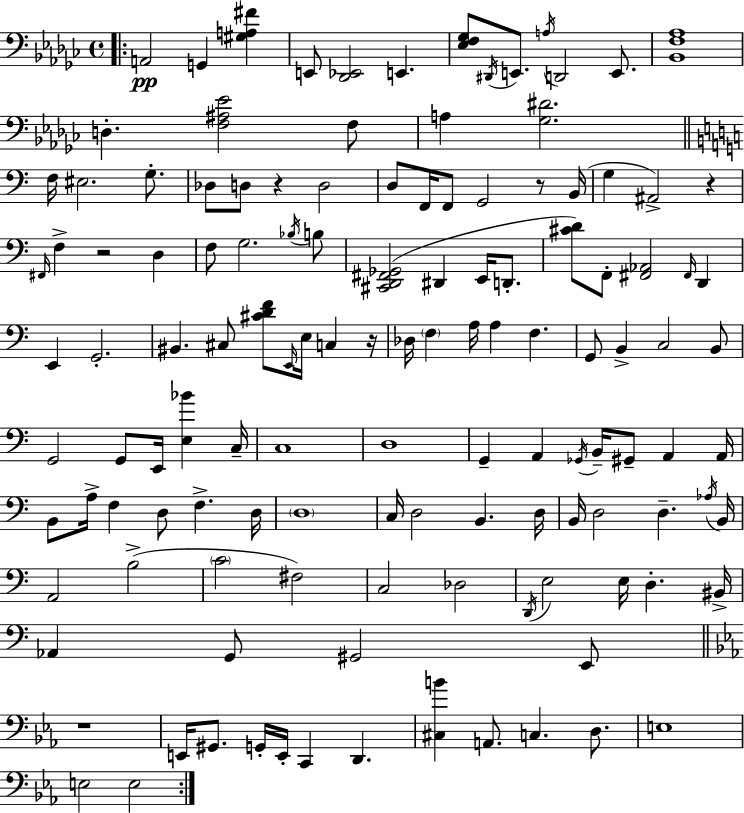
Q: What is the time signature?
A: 4/4